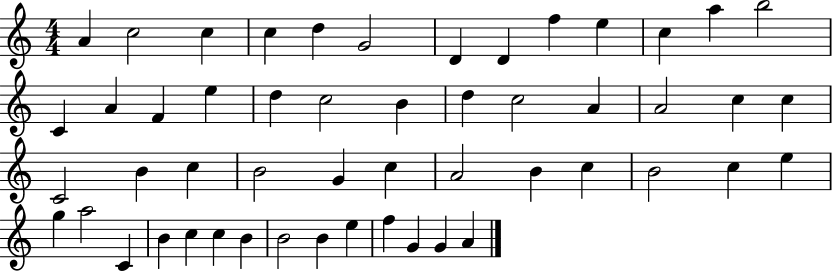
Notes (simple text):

A4/q C5/h C5/q C5/q D5/q G4/h D4/q D4/q F5/q E5/q C5/q A5/q B5/h C4/q A4/q F4/q E5/q D5/q C5/h B4/q D5/q C5/h A4/q A4/h C5/q C5/q C4/h B4/q C5/q B4/h G4/q C5/q A4/h B4/q C5/q B4/h C5/q E5/q G5/q A5/h C4/q B4/q C5/q C5/q B4/q B4/h B4/q E5/q F5/q G4/q G4/q A4/q